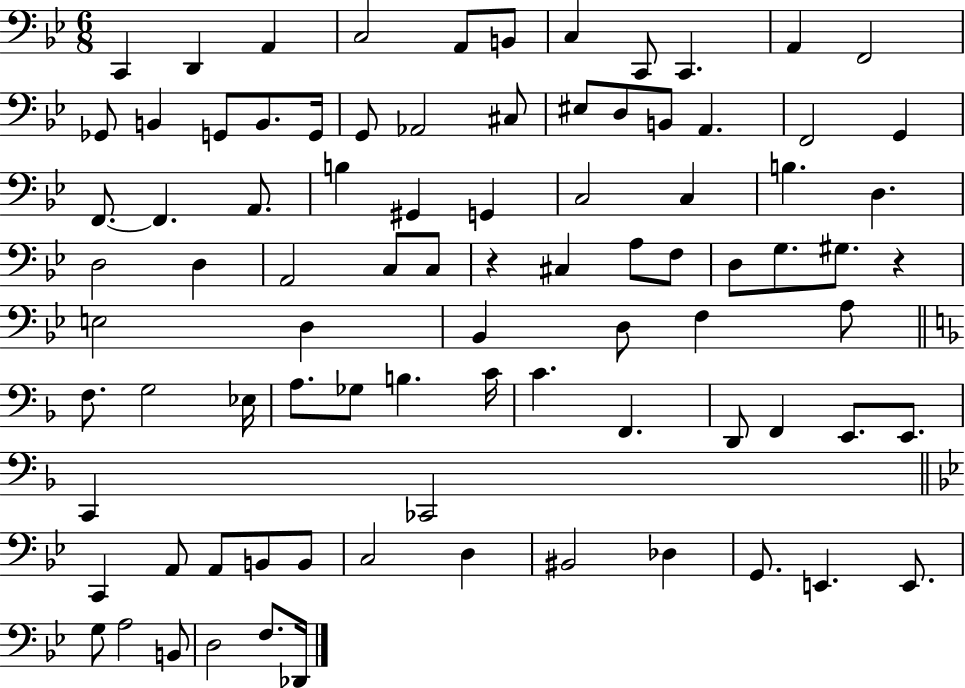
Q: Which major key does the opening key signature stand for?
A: Bb major